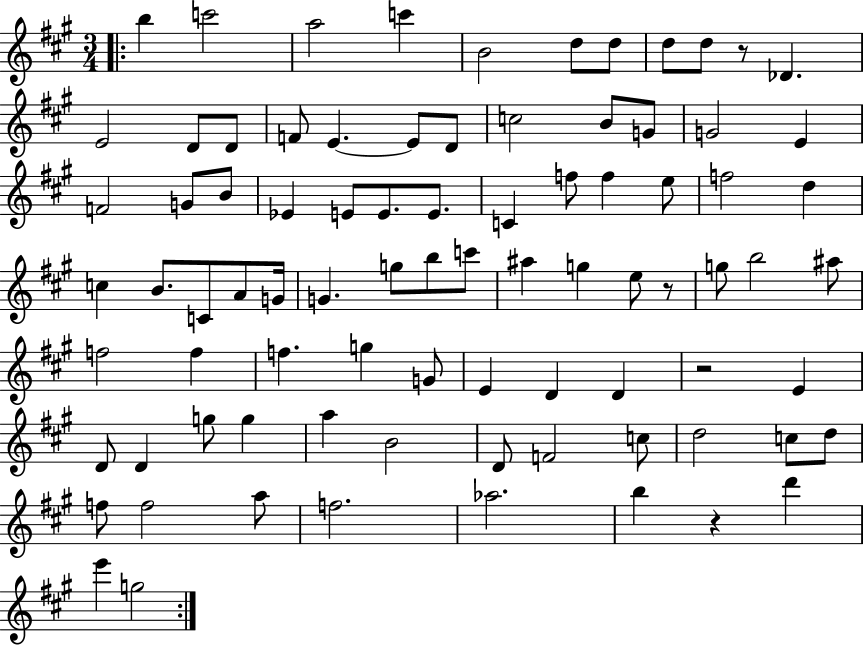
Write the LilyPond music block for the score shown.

{
  \clef treble
  \numericTimeSignature
  \time 3/4
  \key a \major
  \repeat volta 2 { \bar ".|:" b''4 c'''2 | a''2 c'''4 | b'2 d''8 d''8 | d''8 d''8 r8 des'4. | \break e'2 d'8 d'8 | f'8 e'4.~ e'8 d'8 | c''2 b'8 g'8 | g'2 e'4 | \break f'2 g'8 b'8 | ees'4 e'8 e'8. e'8. | c'4 f''8 f''4 e''8 | f''2 d''4 | \break c''4 b'8. c'8 a'8 g'16 | g'4. g''8 b''8 c'''8 | ais''4 g''4 e''8 r8 | g''8 b''2 ais''8 | \break f''2 f''4 | f''4. g''4 g'8 | e'4 d'4 d'4 | r2 e'4 | \break d'8 d'4 g''8 g''4 | a''4 b'2 | d'8 f'2 c''8 | d''2 c''8 d''8 | \break f''8 f''2 a''8 | f''2. | aes''2. | b''4 r4 d'''4 | \break e'''4 g''2 | }
}